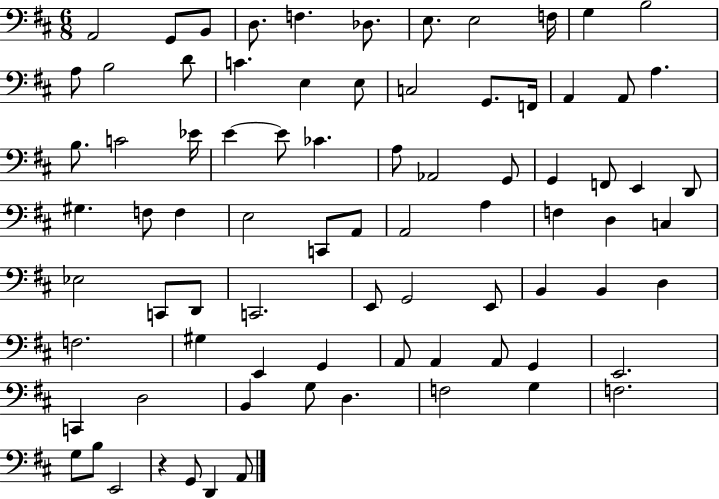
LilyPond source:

{
  \clef bass
  \numericTimeSignature
  \time 6/8
  \key d \major
  a,2 g,8 b,8 | d8. f4. des8. | e8. e2 f16 | g4 b2 | \break a8 b2 d'8 | c'4. e4 e8 | c2 g,8. f,16 | a,4 a,8 a4. | \break b8. c'2 ees'16 | e'4~ e'8 ces'4. | a8 aes,2 g,8 | g,4 f,8 e,4 d,8 | \break gis4. f8 f4 | e2 c,8 a,8 | a,2 a4 | f4 d4 c4 | \break ees2 c,8 d,8 | c,2. | e,8 g,2 e,8 | b,4 b,4 d4 | \break f2. | gis4 e,4 g,4 | a,8 a,4 a,8 g,4 | e,2. | \break c,4 d2 | b,4 g8 d4. | f2 g4 | f2. | \break g8 b8 e,2 | r4 g,8 d,4 a,8 | \bar "|."
}